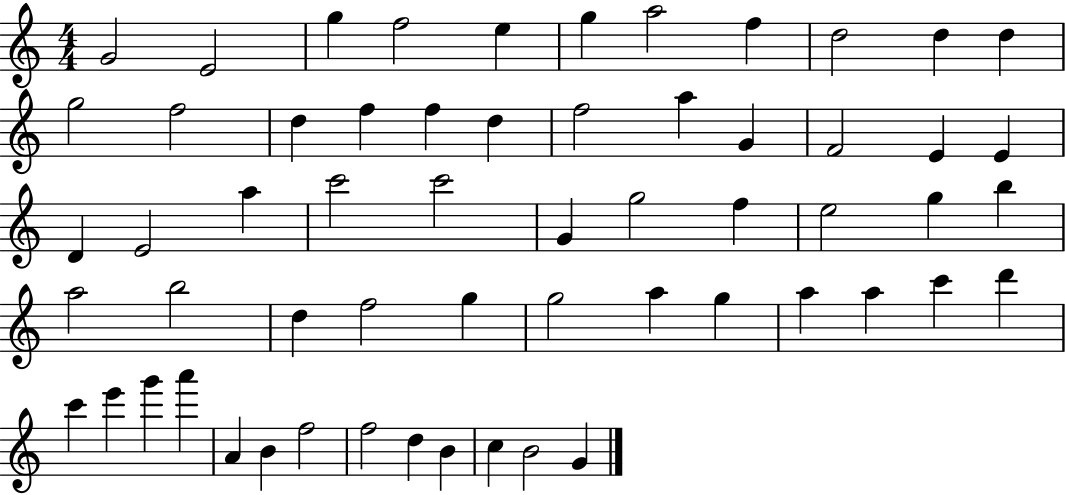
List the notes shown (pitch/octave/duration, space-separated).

G4/h E4/h G5/q F5/h E5/q G5/q A5/h F5/q D5/h D5/q D5/q G5/h F5/h D5/q F5/q F5/q D5/q F5/h A5/q G4/q F4/h E4/q E4/q D4/q E4/h A5/q C6/h C6/h G4/q G5/h F5/q E5/h G5/q B5/q A5/h B5/h D5/q F5/h G5/q G5/h A5/q G5/q A5/q A5/q C6/q D6/q C6/q E6/q G6/q A6/q A4/q B4/q F5/h F5/h D5/q B4/q C5/q B4/h G4/q